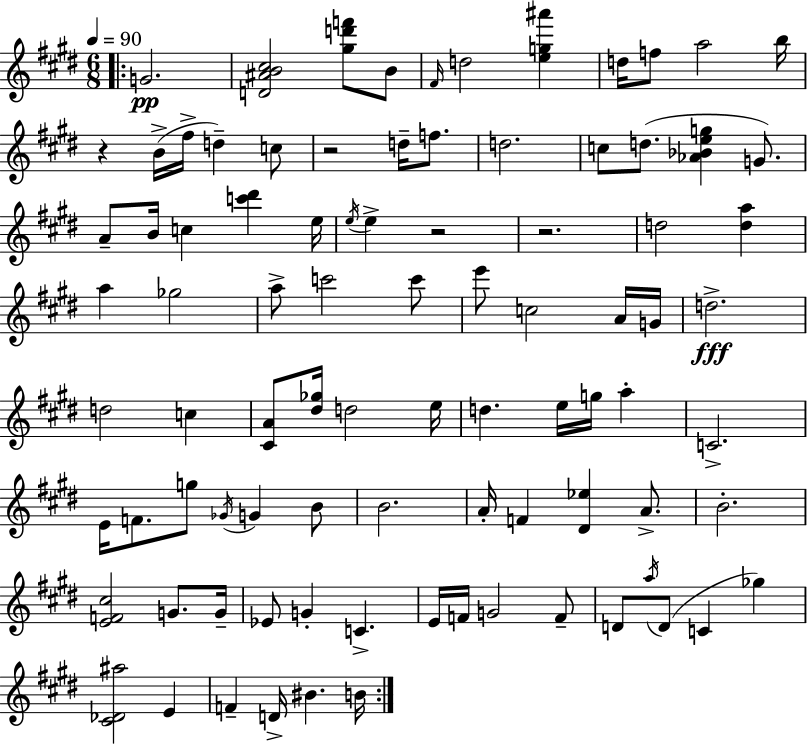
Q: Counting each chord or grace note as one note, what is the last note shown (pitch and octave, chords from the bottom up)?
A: B4